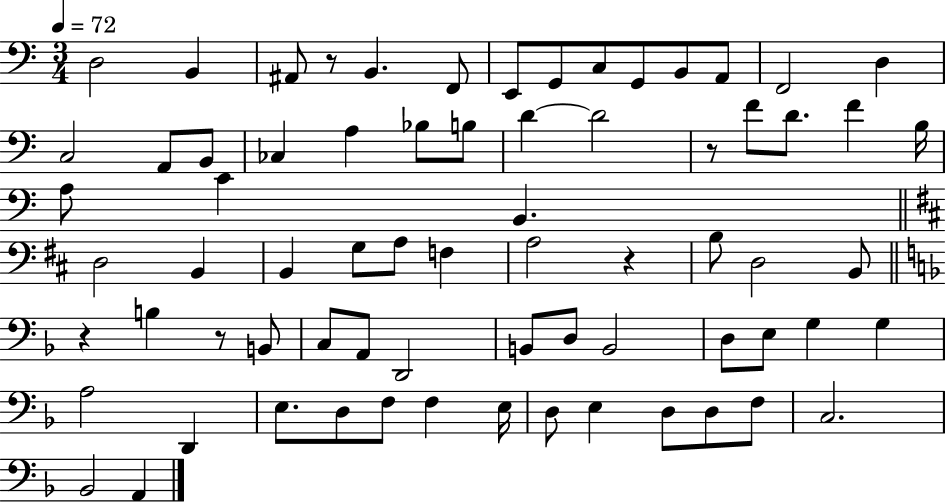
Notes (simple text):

D3/h B2/q A#2/e R/e B2/q. F2/e E2/e G2/e C3/e G2/e B2/e A2/e F2/h D3/q C3/h A2/e B2/e Cb3/q A3/q Bb3/e B3/e D4/q D4/h R/e F4/e D4/e. F4/q B3/s A3/e C4/q B2/q. D3/h B2/q B2/q G3/e A3/e F3/q A3/h R/q B3/e D3/h B2/e R/q B3/q R/e B2/e C3/e A2/e D2/h B2/e D3/e B2/h D3/e E3/e G3/q G3/q A3/h D2/q E3/e. D3/e F3/e F3/q E3/s D3/e E3/q D3/e D3/e F3/e C3/h. Bb2/h A2/q